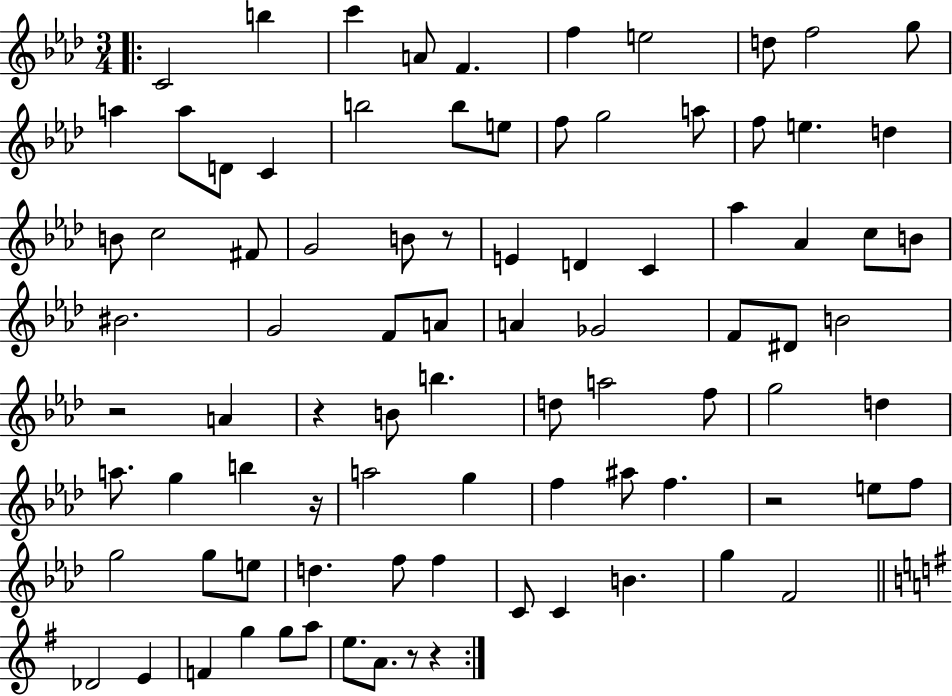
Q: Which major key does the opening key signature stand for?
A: Ab major